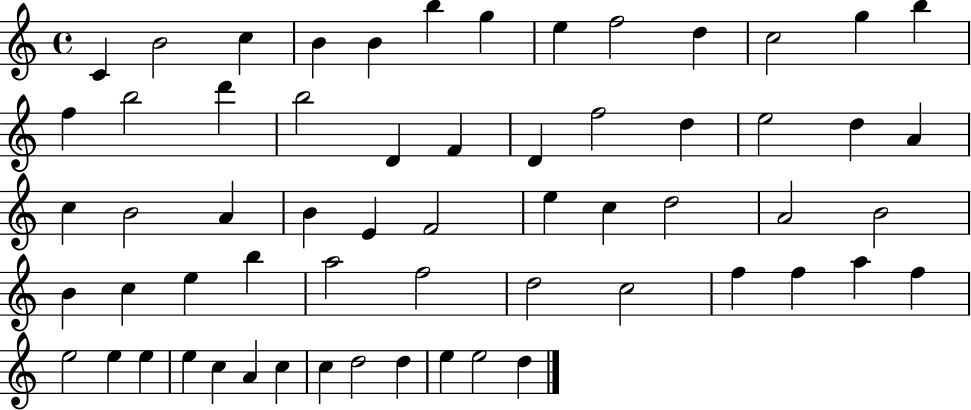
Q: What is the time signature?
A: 4/4